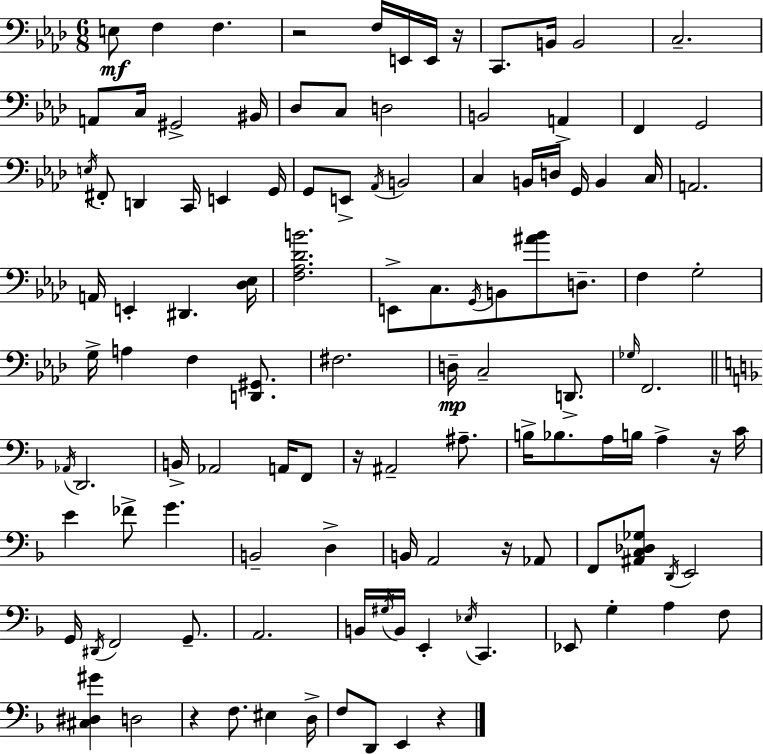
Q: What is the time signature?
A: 6/8